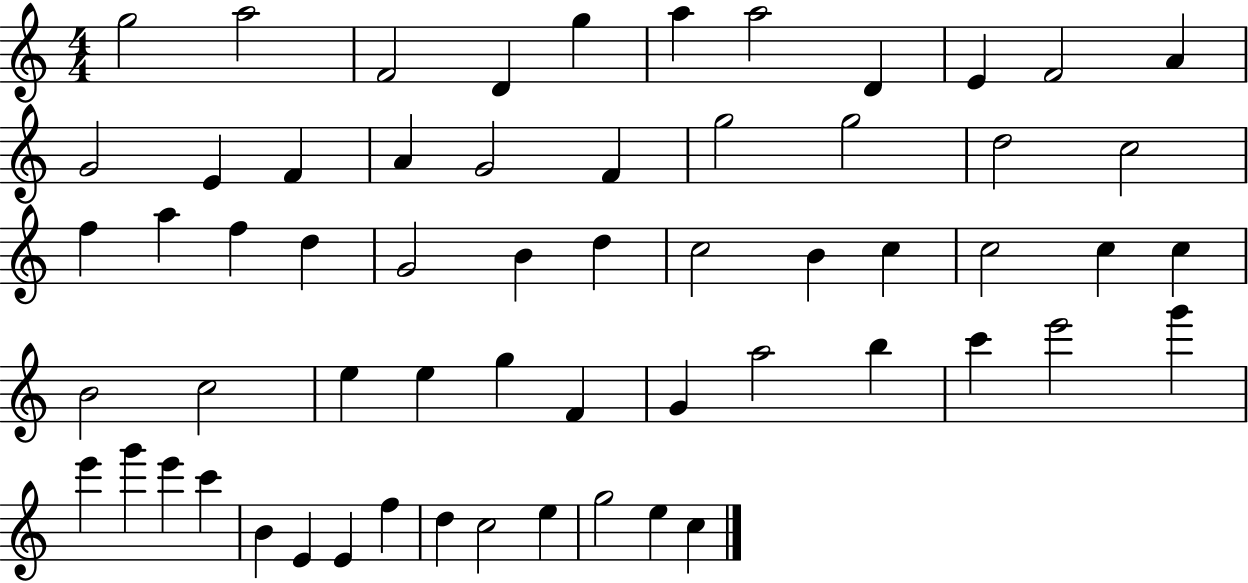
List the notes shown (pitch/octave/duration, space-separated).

G5/h A5/h F4/h D4/q G5/q A5/q A5/h D4/q E4/q F4/h A4/q G4/h E4/q F4/q A4/q G4/h F4/q G5/h G5/h D5/h C5/h F5/q A5/q F5/q D5/q G4/h B4/q D5/q C5/h B4/q C5/q C5/h C5/q C5/q B4/h C5/h E5/q E5/q G5/q F4/q G4/q A5/h B5/q C6/q E6/h G6/q E6/q G6/q E6/q C6/q B4/q E4/q E4/q F5/q D5/q C5/h E5/q G5/h E5/q C5/q